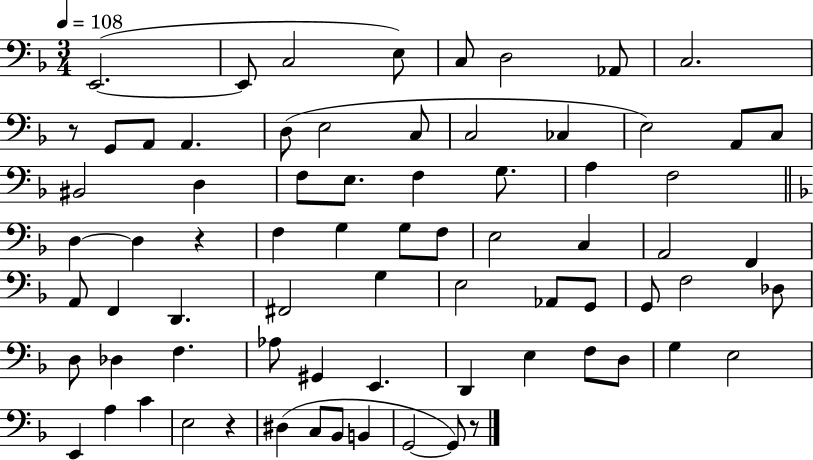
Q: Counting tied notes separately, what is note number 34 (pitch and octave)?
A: E3